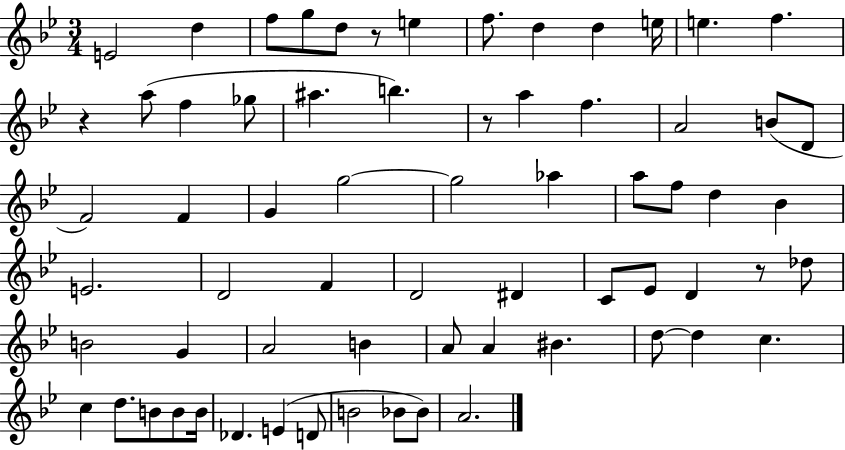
E4/h D5/q F5/e G5/e D5/e R/e E5/q F5/e. D5/q D5/q E5/s E5/q. F5/q. R/q A5/e F5/q Gb5/e A#5/q. B5/q. R/e A5/q F5/q. A4/h B4/e D4/e F4/h F4/q G4/q G5/h G5/h Ab5/q A5/e F5/e D5/q Bb4/q E4/h. D4/h F4/q D4/h D#4/q C4/e Eb4/e D4/q R/e Db5/e B4/h G4/q A4/h B4/q A4/e A4/q B#4/q. D5/e D5/q C5/q. C5/q D5/e. B4/e B4/e B4/s Db4/q. E4/q D4/e B4/h Bb4/e Bb4/e A4/h.